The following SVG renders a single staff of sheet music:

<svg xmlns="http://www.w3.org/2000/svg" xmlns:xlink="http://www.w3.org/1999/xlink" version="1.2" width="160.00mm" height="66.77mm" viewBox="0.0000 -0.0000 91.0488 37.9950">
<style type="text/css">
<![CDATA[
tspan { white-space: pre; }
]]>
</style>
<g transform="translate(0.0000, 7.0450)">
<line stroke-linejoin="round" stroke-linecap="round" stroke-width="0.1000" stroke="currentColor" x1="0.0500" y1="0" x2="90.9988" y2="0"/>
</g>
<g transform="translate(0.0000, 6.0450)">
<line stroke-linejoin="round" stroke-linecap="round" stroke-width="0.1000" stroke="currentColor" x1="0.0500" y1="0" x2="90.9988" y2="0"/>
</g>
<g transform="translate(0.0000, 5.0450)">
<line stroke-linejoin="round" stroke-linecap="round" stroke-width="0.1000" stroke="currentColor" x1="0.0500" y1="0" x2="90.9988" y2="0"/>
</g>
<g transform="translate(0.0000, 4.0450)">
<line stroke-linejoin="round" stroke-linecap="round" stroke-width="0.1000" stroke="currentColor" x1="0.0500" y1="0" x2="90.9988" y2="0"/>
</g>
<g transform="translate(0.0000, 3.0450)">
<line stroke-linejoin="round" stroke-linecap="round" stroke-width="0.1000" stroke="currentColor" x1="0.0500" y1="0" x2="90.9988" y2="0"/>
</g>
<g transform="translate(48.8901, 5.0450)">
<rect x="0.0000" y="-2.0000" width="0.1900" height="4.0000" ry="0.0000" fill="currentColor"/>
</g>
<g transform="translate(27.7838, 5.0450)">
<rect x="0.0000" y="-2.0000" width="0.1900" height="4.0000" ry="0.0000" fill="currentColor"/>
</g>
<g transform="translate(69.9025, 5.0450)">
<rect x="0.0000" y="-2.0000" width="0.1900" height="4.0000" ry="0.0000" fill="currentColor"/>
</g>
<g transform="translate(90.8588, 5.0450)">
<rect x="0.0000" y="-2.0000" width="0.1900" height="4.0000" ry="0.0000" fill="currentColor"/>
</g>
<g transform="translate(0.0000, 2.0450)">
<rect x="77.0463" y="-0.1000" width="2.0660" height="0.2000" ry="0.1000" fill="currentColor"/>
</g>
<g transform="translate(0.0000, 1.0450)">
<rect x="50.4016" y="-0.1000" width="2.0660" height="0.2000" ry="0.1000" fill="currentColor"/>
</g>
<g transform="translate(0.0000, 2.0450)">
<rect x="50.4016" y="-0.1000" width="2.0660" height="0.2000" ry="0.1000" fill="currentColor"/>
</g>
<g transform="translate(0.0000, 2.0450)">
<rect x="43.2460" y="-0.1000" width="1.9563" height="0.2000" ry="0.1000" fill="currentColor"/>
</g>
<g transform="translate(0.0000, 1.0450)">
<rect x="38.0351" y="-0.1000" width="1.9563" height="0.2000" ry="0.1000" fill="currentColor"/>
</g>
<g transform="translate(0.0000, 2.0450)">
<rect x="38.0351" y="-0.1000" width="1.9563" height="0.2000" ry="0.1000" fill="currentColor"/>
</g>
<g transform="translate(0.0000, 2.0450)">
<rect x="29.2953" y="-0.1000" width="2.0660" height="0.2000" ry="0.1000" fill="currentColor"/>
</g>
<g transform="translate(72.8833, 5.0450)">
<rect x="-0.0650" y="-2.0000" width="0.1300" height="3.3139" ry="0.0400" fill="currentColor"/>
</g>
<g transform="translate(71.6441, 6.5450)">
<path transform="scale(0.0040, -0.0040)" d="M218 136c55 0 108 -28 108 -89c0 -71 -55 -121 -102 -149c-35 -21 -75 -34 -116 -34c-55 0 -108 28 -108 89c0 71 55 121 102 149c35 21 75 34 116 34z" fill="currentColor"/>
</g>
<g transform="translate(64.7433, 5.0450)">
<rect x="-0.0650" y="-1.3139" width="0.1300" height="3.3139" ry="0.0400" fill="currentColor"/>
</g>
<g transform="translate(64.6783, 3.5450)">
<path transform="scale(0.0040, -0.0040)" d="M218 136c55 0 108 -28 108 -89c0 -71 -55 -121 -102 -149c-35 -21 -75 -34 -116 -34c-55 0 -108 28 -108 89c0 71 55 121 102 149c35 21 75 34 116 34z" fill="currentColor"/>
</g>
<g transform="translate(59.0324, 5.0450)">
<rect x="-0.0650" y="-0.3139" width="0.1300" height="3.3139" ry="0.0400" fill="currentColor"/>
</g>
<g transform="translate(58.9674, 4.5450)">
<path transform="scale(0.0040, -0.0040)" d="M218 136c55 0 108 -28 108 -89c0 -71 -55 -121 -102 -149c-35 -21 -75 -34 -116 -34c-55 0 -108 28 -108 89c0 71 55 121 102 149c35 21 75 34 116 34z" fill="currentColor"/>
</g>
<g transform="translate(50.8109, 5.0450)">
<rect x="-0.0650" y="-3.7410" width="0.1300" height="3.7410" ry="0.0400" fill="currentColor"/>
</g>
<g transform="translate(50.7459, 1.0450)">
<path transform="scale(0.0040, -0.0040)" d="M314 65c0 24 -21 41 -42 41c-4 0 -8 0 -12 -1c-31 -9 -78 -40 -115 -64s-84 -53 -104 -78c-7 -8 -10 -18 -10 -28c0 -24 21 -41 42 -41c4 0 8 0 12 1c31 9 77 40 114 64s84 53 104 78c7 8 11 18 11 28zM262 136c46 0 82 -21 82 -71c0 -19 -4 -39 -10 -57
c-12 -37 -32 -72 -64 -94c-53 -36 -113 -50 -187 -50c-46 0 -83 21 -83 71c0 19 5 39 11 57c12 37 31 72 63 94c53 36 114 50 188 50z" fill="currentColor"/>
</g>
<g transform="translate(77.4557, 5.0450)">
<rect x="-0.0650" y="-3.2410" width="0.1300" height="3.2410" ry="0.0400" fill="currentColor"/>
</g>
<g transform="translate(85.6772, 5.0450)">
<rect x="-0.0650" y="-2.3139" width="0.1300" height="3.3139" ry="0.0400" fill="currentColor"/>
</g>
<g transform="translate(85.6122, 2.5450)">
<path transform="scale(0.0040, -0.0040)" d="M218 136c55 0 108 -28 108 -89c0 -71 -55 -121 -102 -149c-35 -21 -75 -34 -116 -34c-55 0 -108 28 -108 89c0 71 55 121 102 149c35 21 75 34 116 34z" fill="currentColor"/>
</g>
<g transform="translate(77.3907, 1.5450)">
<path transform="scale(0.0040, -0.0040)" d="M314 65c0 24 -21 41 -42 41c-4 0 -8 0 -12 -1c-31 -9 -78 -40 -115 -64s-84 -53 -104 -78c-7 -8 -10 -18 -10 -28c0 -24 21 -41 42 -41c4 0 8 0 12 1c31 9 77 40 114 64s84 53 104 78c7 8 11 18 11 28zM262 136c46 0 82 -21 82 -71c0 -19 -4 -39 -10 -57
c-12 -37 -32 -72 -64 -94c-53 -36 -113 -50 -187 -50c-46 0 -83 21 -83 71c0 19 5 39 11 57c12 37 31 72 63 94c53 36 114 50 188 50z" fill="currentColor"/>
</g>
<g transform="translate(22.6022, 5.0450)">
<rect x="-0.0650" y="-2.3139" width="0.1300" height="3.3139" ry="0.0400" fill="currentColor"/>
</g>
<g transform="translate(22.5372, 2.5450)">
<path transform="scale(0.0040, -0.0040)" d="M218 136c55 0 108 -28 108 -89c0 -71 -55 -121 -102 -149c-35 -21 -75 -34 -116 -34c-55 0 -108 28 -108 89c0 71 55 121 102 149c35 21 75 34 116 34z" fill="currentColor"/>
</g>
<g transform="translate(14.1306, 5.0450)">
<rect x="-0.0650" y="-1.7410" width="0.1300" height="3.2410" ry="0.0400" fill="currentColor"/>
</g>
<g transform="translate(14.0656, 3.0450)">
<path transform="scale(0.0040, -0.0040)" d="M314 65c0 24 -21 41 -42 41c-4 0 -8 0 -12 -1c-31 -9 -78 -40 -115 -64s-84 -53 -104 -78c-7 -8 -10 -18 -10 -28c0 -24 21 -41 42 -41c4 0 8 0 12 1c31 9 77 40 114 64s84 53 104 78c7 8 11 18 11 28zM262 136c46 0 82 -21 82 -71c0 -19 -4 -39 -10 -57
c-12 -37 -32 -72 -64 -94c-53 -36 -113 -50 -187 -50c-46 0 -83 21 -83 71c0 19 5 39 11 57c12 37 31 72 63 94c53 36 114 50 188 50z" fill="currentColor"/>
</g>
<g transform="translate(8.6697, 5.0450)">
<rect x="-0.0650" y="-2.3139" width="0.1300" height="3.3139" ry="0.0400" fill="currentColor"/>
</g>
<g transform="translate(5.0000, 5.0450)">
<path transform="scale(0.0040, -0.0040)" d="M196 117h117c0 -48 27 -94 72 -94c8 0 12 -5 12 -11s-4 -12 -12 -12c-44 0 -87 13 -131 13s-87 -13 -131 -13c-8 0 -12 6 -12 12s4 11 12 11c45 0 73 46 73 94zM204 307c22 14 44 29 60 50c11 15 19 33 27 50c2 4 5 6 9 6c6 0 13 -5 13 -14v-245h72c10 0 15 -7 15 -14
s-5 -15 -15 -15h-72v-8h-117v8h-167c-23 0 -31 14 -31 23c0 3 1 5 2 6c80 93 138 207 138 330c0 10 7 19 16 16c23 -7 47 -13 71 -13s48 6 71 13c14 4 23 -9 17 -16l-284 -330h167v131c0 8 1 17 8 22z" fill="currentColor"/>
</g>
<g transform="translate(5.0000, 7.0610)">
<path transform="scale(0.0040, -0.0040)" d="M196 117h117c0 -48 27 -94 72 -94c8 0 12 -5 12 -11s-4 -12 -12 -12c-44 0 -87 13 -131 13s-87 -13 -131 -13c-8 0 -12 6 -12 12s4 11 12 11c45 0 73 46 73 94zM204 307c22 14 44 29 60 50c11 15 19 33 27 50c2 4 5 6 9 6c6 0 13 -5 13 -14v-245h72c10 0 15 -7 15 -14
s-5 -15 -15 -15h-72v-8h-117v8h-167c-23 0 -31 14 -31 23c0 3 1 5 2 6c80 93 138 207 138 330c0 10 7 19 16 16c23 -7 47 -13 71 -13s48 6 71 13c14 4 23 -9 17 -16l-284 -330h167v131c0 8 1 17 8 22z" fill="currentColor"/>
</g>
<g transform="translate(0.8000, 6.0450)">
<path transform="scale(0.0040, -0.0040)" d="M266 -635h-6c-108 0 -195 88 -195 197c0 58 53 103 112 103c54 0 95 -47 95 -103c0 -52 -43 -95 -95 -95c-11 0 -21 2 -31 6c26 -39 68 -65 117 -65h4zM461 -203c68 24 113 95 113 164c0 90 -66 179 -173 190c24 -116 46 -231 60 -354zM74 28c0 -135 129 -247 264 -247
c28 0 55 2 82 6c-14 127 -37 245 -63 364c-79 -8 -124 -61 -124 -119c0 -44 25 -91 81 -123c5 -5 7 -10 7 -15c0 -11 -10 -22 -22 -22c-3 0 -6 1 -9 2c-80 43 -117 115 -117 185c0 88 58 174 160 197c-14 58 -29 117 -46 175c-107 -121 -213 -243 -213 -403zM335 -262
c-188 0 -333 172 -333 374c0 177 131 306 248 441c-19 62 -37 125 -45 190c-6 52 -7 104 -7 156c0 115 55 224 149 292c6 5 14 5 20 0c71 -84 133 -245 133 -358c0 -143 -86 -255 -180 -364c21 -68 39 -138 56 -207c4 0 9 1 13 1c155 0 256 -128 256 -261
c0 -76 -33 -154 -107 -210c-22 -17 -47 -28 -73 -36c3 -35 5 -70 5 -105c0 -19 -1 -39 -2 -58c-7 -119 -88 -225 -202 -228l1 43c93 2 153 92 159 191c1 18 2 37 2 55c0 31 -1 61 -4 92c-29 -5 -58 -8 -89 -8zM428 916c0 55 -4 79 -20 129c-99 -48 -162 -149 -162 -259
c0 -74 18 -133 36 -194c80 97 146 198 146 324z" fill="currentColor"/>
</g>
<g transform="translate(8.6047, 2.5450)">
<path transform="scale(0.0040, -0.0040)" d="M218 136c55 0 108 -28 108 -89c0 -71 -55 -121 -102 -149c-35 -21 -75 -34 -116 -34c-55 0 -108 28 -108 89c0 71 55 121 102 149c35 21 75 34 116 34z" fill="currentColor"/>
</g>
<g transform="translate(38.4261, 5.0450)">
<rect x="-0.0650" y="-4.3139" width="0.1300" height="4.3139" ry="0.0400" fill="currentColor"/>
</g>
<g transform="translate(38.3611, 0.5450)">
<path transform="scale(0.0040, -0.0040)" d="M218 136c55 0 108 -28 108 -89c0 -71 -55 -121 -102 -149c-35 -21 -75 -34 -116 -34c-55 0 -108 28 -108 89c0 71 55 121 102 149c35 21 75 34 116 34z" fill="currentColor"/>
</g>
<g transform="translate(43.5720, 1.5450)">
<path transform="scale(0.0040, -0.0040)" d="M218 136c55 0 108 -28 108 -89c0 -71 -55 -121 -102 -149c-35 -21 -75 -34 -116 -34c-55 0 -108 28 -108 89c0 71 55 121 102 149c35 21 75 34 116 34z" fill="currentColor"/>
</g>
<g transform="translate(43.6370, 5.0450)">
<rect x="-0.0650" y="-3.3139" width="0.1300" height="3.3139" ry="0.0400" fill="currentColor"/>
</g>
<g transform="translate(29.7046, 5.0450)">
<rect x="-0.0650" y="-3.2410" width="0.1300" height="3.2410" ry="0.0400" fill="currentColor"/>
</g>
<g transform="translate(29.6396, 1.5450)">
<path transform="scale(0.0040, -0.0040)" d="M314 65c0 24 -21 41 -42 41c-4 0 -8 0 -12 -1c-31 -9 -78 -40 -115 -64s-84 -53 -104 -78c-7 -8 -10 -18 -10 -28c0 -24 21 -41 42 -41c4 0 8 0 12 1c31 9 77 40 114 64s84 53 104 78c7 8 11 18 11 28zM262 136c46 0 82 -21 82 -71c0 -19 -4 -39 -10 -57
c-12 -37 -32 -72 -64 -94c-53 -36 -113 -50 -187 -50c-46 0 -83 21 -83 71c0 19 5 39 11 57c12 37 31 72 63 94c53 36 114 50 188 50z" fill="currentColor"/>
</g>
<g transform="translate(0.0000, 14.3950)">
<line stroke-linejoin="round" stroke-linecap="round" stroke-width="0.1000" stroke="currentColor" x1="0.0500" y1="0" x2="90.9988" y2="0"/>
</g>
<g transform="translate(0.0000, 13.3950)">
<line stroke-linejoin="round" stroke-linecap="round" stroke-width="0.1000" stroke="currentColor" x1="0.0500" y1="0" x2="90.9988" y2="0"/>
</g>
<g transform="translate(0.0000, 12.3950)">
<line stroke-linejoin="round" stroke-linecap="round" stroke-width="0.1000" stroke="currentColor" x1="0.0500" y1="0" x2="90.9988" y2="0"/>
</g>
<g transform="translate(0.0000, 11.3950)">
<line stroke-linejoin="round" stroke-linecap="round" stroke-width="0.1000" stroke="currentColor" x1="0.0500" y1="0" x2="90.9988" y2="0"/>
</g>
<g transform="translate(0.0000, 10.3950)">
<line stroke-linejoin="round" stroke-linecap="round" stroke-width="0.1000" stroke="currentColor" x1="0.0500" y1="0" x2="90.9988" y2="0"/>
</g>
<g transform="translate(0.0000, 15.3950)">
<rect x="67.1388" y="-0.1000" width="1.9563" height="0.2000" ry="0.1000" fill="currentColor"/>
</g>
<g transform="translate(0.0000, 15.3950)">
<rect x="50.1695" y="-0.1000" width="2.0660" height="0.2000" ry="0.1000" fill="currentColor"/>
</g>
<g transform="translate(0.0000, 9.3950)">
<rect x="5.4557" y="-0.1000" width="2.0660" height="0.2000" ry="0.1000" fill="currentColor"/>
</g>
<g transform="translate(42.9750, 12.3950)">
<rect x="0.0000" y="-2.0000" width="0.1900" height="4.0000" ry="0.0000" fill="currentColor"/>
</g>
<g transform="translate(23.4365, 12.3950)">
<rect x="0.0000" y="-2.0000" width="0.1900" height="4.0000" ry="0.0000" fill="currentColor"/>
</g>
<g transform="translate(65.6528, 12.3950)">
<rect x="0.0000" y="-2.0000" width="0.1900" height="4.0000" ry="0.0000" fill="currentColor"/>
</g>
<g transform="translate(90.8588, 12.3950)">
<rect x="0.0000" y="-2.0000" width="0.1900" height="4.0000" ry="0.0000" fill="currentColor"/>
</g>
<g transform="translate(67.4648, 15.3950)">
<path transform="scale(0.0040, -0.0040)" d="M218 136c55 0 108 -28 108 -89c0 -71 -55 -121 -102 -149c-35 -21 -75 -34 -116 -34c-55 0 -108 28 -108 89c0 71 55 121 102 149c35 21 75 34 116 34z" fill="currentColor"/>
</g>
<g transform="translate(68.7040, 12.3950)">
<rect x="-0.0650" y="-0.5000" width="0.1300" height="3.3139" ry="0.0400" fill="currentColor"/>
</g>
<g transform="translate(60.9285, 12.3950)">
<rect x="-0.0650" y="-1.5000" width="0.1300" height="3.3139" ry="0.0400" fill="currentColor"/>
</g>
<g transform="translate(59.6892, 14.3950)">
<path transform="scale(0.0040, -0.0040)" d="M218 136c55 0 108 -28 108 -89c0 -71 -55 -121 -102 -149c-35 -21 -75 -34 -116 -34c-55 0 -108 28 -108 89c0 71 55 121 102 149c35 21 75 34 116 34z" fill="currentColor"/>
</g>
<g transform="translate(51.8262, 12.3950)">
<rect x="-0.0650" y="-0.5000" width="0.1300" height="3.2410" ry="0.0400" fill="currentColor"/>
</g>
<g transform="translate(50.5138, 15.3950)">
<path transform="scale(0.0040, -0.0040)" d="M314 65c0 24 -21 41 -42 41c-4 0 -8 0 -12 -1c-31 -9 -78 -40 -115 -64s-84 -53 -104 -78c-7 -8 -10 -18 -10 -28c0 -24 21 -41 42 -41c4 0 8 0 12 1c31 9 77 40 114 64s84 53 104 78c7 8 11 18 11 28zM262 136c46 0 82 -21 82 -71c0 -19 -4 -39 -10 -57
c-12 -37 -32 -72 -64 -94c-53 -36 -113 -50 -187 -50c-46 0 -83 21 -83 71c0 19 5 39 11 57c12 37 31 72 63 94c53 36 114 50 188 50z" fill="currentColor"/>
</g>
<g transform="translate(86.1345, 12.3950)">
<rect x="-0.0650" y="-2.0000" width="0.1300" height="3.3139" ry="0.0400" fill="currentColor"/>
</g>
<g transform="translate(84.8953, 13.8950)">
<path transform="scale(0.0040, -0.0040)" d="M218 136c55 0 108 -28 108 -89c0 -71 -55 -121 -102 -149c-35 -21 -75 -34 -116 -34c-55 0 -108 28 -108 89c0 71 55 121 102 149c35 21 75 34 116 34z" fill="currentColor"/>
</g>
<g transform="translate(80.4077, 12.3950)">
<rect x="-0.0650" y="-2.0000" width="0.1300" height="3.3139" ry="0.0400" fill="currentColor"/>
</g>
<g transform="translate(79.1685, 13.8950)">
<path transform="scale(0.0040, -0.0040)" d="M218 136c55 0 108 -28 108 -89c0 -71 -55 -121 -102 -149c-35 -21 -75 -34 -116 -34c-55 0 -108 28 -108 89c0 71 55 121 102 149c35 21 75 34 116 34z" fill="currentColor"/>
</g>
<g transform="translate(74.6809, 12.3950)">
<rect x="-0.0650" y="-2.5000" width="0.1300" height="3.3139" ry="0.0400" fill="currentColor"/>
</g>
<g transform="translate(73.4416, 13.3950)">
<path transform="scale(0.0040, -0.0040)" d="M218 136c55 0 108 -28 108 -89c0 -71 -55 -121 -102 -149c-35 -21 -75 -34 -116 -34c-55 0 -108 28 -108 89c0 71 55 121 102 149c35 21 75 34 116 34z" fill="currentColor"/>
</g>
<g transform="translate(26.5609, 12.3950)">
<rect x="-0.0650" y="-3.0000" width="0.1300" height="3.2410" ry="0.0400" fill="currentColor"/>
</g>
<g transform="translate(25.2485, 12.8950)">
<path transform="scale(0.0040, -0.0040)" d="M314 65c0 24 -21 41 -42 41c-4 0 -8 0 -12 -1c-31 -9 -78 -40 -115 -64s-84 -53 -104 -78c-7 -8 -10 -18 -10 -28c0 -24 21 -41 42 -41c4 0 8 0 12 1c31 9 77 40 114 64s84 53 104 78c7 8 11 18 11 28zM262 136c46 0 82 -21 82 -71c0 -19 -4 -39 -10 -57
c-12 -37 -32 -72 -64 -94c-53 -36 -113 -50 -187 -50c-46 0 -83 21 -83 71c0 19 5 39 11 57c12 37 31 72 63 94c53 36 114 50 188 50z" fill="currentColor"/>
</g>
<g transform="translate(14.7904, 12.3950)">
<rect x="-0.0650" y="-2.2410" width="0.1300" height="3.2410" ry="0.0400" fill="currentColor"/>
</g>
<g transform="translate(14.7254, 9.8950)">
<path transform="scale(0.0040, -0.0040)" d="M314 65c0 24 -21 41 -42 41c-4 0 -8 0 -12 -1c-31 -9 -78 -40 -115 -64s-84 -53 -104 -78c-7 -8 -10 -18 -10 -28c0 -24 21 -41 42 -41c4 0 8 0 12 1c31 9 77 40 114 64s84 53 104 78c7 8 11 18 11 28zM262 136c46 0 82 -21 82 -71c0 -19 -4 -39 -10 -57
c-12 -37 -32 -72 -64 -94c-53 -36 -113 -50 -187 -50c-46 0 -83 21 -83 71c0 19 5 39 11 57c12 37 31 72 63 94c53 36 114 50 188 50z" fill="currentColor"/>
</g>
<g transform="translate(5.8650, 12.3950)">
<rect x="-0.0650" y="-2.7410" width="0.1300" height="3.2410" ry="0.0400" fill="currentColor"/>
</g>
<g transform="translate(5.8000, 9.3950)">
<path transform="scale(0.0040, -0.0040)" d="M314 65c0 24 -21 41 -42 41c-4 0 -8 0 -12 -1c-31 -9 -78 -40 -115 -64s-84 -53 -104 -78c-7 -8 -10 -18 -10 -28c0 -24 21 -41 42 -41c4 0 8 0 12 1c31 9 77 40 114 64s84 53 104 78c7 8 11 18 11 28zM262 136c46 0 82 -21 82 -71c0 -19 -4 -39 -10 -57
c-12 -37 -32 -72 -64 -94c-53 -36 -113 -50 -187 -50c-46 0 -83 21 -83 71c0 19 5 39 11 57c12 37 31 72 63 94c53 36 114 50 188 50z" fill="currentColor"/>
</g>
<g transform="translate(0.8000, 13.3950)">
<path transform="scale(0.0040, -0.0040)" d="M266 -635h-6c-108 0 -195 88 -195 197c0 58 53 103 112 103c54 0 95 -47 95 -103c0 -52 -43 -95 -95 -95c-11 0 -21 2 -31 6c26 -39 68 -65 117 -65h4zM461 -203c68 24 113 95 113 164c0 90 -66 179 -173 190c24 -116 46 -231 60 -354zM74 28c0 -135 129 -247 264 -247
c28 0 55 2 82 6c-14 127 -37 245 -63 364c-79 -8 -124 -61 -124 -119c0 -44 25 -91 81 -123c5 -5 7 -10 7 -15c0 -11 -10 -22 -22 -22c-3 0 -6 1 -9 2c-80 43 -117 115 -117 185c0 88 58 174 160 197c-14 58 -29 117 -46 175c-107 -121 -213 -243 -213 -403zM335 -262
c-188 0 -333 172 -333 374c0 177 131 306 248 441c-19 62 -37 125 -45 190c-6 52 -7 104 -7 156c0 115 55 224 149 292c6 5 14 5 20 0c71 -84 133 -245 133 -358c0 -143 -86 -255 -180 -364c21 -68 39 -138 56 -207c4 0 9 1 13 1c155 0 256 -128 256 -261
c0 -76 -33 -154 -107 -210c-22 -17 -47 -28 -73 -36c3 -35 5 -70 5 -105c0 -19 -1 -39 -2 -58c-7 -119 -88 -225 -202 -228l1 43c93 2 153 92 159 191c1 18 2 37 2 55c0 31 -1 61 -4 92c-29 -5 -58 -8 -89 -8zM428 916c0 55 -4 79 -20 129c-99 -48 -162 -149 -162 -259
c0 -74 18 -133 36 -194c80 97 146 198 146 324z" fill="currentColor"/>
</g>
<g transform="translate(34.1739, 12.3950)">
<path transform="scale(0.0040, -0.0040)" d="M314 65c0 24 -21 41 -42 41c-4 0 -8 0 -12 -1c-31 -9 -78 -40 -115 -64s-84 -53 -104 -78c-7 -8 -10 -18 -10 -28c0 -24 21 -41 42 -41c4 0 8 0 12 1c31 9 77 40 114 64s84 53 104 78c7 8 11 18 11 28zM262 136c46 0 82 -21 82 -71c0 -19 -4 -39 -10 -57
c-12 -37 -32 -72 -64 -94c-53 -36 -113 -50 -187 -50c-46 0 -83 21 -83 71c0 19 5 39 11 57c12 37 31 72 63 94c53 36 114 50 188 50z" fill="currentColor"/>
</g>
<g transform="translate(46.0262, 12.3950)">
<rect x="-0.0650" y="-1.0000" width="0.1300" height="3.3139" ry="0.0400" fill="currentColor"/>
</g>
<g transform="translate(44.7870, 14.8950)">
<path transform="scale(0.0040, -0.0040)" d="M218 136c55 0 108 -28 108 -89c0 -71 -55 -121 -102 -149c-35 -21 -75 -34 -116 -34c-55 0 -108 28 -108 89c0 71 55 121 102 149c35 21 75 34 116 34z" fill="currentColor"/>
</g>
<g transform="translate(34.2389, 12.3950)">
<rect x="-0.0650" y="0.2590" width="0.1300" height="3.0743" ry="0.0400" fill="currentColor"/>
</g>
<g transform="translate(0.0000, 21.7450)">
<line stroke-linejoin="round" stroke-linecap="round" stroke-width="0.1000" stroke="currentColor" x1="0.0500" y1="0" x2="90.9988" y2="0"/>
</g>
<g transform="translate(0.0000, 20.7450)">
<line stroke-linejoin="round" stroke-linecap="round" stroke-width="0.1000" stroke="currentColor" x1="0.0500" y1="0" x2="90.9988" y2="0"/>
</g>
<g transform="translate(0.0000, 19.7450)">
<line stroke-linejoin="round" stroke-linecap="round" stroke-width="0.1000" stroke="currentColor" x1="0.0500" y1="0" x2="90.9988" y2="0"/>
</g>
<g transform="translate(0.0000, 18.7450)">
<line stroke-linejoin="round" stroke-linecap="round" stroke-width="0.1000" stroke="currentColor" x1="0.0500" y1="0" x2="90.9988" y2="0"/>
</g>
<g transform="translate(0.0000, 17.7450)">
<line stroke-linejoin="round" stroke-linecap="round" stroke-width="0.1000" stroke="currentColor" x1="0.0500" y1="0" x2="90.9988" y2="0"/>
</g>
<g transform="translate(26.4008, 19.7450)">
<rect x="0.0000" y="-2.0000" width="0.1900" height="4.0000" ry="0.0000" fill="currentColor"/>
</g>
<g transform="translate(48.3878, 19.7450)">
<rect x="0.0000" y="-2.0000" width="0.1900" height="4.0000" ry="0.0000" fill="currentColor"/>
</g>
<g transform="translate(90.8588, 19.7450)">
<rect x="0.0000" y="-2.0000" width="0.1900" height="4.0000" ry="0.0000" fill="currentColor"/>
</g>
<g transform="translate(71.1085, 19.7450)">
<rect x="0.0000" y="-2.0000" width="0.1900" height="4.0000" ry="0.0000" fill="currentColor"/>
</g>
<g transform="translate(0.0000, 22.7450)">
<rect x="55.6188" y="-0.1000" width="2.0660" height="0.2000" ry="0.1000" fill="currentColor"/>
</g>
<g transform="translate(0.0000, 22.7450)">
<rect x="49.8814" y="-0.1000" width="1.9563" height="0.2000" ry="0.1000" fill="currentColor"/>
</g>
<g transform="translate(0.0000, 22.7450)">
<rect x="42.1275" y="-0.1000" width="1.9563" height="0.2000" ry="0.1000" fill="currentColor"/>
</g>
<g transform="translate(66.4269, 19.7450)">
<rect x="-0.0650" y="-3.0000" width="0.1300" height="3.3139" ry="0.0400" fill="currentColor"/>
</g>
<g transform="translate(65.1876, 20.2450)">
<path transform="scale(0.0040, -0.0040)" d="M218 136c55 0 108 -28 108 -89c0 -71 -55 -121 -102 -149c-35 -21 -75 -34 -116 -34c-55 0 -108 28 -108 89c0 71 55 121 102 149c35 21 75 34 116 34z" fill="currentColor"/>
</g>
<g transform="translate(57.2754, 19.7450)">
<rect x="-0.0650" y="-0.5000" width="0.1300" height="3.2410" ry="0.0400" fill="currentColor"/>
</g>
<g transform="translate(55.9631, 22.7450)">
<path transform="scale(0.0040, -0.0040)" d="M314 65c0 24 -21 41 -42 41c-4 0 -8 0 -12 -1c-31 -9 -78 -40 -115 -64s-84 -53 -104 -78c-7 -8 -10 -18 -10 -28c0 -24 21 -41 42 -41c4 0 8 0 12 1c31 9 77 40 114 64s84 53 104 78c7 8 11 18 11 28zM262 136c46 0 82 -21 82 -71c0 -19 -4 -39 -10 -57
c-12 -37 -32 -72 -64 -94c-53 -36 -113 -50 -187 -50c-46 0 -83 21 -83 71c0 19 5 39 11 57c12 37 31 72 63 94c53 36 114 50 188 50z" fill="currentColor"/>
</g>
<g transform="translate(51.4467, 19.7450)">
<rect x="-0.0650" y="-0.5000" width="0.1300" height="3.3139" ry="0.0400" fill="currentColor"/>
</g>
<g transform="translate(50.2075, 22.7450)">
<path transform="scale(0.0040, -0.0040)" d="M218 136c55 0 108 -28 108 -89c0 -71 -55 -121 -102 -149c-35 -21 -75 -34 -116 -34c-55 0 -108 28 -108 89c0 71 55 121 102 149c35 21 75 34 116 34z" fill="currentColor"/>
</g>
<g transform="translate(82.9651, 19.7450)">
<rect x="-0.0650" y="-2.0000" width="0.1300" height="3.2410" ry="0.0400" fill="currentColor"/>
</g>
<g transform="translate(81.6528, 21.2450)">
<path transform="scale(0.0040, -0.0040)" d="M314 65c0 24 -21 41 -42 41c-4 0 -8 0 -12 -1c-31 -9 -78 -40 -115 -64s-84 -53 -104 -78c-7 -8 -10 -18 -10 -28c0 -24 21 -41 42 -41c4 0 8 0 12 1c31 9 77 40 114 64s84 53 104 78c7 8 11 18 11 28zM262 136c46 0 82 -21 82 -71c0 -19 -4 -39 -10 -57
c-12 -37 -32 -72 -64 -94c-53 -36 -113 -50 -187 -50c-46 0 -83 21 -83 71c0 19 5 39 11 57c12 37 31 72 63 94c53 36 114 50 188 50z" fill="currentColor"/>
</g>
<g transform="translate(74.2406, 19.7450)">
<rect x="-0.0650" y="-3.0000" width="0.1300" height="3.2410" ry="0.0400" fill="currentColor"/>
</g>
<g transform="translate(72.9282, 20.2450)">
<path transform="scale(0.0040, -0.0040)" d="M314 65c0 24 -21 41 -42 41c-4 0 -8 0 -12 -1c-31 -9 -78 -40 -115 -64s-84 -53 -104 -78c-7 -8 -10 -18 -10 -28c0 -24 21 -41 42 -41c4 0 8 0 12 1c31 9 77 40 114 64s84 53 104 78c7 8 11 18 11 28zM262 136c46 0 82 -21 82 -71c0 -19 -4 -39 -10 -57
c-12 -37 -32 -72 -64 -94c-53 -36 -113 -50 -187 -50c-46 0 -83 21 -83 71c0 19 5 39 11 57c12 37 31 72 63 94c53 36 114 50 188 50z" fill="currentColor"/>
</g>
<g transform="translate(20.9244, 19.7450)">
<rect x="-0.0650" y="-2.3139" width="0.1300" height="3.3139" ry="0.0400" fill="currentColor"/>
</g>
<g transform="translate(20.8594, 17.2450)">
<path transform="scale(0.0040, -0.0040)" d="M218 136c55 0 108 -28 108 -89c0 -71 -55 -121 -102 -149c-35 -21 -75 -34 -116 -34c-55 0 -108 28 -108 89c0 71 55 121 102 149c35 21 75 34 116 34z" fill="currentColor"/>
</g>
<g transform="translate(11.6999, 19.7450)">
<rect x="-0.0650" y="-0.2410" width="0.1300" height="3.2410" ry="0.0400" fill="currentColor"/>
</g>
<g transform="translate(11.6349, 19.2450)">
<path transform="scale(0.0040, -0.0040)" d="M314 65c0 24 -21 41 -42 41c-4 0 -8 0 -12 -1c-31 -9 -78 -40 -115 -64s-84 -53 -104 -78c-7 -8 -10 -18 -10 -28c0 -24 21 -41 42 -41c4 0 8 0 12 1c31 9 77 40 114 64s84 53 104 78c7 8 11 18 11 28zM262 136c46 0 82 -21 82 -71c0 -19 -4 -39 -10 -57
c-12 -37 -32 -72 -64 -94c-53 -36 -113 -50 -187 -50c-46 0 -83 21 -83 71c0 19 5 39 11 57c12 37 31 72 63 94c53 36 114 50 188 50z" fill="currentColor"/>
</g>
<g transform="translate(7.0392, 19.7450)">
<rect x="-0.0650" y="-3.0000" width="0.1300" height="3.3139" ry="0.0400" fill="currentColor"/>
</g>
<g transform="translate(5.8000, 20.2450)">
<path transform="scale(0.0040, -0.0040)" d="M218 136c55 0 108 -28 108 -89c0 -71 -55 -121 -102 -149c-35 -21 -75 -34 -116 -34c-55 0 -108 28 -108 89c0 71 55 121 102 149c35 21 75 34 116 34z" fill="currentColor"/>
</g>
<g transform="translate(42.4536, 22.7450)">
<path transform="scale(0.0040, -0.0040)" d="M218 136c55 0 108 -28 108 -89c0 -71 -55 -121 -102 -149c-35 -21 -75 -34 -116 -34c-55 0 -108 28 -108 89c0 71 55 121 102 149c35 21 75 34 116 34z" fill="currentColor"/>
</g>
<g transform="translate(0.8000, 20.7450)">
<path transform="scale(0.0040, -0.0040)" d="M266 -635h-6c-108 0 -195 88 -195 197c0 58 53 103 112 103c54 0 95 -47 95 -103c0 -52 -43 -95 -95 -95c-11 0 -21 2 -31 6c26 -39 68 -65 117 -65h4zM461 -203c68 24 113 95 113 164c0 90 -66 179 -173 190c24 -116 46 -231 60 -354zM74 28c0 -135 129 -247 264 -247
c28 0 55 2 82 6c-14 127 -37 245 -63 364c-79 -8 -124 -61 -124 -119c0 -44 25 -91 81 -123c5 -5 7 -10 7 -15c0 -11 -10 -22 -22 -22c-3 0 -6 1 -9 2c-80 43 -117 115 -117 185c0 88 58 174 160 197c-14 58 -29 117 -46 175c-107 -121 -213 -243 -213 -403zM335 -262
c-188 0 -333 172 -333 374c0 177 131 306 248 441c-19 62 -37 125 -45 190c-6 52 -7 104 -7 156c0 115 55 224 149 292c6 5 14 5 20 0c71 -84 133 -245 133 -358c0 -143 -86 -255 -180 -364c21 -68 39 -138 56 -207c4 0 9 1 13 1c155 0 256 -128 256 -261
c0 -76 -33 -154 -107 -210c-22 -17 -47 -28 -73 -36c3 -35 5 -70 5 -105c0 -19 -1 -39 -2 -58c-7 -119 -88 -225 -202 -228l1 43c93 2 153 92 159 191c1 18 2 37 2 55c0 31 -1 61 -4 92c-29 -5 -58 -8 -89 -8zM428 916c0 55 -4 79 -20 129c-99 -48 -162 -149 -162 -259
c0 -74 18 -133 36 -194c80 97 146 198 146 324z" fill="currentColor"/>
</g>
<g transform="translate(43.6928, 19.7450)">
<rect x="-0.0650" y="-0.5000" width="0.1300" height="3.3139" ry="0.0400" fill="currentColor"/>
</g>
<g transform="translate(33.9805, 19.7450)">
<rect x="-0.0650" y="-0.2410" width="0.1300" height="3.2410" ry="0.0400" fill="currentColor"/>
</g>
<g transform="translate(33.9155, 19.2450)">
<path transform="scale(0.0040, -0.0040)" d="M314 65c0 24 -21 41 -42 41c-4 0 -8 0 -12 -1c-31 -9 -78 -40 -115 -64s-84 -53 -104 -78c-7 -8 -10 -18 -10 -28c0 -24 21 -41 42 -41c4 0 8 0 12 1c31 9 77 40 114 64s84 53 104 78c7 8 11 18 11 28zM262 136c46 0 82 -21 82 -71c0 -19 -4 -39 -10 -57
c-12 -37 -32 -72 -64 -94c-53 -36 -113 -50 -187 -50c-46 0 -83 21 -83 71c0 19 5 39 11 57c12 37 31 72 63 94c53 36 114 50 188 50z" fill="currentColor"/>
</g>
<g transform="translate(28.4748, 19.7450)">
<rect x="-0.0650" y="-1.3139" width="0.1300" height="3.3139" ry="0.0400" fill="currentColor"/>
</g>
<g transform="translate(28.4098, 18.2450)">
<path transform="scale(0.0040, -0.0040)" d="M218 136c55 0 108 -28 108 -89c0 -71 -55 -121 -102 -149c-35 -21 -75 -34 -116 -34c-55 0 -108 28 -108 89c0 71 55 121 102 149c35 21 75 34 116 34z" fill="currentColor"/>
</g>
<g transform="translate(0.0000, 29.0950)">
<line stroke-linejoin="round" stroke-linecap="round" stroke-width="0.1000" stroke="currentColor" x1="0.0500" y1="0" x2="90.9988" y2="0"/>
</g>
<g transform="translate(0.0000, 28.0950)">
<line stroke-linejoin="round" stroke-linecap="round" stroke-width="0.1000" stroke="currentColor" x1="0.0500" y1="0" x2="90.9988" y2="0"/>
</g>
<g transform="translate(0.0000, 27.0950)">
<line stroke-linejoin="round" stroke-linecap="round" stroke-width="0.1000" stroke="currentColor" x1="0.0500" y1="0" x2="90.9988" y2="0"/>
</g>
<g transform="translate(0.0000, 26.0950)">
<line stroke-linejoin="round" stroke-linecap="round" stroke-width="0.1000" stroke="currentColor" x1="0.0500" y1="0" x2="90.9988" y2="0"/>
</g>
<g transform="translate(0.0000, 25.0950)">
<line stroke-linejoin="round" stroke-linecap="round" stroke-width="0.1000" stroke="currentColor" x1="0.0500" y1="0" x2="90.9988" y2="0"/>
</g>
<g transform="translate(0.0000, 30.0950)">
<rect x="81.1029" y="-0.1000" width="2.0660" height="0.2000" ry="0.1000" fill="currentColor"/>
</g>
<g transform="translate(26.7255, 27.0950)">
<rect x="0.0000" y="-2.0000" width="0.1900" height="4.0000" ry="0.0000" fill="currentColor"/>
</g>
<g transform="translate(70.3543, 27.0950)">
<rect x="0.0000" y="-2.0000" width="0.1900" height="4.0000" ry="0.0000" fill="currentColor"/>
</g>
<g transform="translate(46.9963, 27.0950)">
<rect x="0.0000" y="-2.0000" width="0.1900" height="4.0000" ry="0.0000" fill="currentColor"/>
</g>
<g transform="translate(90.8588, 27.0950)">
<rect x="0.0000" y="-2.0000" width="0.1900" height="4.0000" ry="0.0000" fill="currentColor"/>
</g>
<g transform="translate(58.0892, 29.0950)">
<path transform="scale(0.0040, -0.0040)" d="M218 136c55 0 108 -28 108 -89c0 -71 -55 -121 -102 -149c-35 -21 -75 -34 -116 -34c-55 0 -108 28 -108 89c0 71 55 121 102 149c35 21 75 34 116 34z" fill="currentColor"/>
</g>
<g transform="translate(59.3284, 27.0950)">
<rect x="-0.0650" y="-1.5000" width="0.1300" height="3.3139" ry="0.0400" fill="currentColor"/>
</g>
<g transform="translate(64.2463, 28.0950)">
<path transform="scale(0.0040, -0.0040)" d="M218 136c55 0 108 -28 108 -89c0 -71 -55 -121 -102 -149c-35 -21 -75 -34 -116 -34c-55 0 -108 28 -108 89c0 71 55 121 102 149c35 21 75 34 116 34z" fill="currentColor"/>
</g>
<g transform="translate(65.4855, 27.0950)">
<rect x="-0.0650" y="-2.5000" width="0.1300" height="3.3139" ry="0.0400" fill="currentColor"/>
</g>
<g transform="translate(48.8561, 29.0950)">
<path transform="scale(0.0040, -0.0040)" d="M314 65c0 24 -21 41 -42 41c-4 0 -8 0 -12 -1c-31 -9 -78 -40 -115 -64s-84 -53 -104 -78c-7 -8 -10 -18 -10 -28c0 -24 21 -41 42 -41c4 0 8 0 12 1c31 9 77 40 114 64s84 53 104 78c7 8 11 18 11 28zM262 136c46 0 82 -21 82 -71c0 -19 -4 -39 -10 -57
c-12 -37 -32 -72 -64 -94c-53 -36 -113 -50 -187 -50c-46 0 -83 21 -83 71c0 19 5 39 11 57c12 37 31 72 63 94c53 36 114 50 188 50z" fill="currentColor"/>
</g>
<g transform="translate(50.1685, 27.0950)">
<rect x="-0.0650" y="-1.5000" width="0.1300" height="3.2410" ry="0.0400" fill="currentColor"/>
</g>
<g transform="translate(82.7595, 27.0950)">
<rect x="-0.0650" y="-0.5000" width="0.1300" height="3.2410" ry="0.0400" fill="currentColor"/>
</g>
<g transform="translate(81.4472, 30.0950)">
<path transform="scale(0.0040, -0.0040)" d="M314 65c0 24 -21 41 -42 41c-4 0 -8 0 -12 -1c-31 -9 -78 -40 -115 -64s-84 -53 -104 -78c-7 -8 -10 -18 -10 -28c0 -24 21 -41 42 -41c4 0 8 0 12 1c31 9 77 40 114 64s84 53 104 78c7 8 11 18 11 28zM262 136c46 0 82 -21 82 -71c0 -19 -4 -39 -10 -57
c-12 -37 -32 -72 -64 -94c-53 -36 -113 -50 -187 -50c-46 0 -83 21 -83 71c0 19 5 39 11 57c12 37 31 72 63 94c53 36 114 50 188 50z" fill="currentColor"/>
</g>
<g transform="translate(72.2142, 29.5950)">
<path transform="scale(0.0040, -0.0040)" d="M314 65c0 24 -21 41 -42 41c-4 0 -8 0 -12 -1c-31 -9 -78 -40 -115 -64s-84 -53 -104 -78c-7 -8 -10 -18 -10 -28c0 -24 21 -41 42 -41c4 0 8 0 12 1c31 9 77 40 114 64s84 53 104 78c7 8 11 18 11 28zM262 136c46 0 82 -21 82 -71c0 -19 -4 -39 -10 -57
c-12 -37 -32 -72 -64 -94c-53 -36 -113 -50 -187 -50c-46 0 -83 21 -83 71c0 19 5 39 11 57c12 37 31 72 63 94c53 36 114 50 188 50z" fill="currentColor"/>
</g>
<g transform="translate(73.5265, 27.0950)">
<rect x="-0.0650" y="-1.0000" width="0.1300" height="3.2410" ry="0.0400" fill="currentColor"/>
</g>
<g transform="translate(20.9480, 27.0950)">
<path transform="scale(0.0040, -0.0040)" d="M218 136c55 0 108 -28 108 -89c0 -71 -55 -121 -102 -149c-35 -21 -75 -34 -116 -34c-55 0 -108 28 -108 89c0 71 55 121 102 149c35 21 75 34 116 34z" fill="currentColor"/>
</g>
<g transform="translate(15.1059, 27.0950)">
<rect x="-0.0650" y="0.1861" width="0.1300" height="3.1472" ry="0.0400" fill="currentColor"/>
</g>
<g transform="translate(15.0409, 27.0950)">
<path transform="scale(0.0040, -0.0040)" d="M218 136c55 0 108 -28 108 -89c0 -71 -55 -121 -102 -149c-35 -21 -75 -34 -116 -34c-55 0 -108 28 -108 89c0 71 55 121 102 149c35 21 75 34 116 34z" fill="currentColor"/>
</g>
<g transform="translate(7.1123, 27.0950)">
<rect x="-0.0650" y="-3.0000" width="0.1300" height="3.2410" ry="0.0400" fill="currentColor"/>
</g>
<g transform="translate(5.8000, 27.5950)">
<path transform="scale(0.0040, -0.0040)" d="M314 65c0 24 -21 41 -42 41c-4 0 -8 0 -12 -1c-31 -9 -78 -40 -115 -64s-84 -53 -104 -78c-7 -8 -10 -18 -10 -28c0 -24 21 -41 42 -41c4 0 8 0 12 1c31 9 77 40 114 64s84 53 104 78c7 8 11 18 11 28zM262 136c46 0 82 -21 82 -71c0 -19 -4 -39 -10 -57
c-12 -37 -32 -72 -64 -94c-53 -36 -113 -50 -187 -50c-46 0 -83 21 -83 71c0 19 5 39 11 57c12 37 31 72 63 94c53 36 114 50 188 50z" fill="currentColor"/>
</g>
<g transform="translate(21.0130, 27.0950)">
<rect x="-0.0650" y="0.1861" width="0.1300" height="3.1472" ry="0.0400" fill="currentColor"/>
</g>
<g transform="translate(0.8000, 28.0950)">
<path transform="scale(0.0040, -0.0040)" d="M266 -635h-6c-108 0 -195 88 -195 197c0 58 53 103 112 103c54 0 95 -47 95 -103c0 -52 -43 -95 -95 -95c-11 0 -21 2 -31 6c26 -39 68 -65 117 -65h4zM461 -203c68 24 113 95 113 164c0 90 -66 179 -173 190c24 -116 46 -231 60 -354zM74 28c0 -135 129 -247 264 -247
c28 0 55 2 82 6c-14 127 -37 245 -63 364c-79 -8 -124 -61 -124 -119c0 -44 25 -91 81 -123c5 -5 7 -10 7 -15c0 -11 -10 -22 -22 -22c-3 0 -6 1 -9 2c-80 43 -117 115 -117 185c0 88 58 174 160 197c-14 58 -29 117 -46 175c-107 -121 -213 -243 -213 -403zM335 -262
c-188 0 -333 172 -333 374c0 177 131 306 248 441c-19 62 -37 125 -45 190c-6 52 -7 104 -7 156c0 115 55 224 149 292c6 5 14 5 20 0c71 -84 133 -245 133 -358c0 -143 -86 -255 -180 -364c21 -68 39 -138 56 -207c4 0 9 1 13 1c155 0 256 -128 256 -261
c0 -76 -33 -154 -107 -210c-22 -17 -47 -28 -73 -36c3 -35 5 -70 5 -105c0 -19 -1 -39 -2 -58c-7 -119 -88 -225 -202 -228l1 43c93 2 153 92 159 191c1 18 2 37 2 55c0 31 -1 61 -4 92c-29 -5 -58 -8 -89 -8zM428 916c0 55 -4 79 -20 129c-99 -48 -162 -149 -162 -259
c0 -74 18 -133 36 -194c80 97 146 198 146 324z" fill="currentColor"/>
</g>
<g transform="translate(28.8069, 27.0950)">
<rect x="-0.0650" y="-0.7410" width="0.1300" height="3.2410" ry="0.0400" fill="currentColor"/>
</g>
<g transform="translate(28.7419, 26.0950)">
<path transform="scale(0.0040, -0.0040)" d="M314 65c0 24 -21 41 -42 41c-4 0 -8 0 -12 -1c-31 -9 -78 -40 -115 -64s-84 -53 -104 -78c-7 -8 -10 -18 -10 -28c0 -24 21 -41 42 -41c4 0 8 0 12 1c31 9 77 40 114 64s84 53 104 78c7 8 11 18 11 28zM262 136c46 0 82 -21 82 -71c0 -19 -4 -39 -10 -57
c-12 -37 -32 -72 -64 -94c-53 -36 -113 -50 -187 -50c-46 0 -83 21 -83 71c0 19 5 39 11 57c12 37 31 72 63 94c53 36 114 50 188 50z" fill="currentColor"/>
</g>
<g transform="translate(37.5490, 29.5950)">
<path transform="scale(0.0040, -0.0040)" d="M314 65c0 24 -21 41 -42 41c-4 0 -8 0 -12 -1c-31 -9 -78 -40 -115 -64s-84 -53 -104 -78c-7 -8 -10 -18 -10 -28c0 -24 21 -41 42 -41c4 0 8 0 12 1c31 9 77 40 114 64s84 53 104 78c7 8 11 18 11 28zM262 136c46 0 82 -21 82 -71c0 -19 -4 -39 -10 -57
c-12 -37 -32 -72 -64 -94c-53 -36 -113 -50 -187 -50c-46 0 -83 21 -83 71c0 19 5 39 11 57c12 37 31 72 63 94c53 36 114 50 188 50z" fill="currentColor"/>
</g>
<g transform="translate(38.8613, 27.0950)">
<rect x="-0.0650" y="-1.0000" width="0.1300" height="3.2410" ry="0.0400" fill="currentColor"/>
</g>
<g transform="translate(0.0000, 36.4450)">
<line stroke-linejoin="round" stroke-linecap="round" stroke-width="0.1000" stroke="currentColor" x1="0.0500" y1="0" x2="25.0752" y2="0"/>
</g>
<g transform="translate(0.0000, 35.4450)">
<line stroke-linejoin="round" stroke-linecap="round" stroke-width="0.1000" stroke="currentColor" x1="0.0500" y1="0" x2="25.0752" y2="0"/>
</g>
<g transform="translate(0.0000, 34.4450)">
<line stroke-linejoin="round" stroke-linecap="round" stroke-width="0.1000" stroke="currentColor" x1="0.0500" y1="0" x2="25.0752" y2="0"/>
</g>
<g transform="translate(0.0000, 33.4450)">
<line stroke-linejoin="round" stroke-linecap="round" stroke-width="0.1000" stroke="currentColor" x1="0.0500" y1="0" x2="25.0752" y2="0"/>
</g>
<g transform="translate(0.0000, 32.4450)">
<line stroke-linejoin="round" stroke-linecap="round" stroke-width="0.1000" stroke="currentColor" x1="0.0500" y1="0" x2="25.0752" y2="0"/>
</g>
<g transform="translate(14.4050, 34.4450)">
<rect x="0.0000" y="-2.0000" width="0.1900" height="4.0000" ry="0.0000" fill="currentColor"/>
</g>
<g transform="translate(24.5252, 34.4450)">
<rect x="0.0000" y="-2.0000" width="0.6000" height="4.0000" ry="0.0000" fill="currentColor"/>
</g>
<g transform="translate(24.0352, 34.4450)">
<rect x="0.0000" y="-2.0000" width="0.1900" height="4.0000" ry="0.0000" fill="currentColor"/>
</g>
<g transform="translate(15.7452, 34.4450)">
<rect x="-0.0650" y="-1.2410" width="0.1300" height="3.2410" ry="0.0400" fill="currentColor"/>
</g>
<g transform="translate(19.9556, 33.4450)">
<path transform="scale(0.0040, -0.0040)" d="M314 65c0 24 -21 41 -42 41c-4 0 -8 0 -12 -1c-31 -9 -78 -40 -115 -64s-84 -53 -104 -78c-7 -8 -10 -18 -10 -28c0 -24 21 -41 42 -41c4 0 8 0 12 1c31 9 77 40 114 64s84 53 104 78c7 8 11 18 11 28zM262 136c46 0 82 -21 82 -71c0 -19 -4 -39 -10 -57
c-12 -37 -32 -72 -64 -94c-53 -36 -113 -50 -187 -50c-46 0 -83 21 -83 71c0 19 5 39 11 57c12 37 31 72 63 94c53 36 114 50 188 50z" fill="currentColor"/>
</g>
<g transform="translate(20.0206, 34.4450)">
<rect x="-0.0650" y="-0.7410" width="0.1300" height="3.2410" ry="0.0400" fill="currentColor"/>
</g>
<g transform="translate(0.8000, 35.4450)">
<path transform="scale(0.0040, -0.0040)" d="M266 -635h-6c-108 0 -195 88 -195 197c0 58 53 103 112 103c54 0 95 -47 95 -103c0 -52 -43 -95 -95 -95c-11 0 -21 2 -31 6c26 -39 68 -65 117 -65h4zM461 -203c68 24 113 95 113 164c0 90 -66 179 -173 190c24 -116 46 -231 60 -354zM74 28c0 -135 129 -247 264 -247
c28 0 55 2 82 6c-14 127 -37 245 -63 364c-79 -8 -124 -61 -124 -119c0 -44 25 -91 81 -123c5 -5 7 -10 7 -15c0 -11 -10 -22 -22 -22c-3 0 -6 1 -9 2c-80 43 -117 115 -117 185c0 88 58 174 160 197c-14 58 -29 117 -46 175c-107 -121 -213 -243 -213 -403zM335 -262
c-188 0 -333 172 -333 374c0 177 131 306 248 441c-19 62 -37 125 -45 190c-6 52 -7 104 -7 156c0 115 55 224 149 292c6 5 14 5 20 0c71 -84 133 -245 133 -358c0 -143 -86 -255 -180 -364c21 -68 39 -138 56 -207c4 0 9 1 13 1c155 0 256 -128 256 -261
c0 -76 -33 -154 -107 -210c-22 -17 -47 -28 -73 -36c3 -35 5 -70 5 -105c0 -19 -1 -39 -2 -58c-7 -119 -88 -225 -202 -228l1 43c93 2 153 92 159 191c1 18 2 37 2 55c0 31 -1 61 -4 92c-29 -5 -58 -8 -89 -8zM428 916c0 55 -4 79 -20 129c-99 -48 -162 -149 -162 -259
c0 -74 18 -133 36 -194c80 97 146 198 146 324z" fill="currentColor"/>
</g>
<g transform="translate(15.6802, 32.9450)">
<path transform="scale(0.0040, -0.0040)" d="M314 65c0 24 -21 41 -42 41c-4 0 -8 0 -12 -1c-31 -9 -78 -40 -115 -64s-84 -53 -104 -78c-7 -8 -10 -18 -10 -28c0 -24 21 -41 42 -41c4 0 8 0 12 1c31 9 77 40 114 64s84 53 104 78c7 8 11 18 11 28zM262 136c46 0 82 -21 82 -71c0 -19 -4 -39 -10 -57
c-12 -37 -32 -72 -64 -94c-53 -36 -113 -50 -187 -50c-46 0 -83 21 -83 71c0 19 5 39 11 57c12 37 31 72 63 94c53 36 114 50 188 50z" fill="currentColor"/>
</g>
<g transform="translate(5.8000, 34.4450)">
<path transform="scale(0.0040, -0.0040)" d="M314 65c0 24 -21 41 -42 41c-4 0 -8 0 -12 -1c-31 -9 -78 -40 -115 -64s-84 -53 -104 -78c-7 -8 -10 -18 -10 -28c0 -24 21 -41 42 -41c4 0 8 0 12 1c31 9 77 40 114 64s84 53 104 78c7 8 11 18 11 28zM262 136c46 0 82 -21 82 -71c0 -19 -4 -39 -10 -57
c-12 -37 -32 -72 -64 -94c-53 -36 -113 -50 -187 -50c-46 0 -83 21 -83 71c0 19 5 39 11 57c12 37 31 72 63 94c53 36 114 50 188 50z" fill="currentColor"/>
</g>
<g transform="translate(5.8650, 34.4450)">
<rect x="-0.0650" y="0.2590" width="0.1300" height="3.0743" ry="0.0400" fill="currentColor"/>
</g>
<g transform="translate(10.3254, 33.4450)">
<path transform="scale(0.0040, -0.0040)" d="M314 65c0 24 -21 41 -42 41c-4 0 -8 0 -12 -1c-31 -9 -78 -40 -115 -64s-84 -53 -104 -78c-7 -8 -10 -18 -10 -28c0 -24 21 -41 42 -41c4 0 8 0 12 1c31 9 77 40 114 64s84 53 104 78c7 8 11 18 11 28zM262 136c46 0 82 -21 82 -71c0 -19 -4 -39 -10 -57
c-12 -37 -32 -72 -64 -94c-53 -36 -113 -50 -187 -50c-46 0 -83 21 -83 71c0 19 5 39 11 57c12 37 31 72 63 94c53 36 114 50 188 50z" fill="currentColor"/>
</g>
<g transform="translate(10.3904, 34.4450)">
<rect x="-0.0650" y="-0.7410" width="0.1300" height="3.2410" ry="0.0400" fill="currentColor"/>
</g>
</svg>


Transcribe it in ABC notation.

X:1
T:
M:4/4
L:1/8
K:C
g2 f4 g2 | b4 d'2 b2 | c'4 c2 e2 | F2 b4 g2 |
a4 g4 | A4 B4 | D2 C4 E2 | C2 G2 F2 F2 |
A2 c4 g2 | e2 c4 C2 | C2 C4 A2 | A4 F4 |
A4 B2 B2 | d4 D4 | E4 E2 G2 | D4 C4 |
B4 d4 | e4 d4 |]